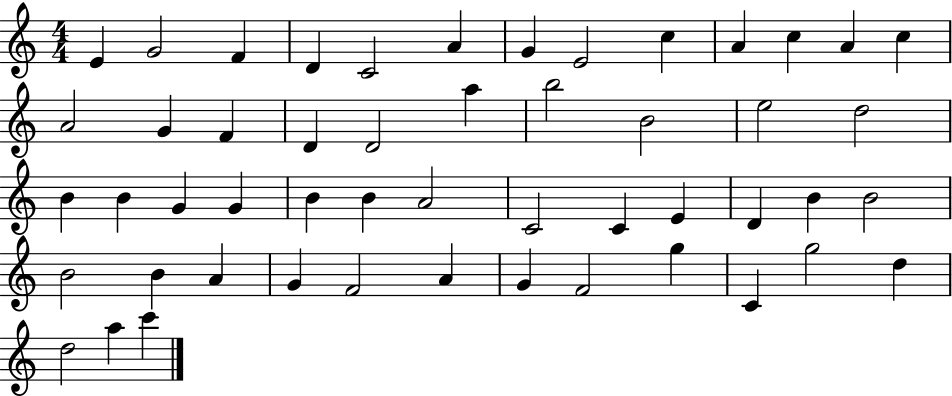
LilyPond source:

{
  \clef treble
  \numericTimeSignature
  \time 4/4
  \key c \major
  e'4 g'2 f'4 | d'4 c'2 a'4 | g'4 e'2 c''4 | a'4 c''4 a'4 c''4 | \break a'2 g'4 f'4 | d'4 d'2 a''4 | b''2 b'2 | e''2 d''2 | \break b'4 b'4 g'4 g'4 | b'4 b'4 a'2 | c'2 c'4 e'4 | d'4 b'4 b'2 | \break b'2 b'4 a'4 | g'4 f'2 a'4 | g'4 f'2 g''4 | c'4 g''2 d''4 | \break d''2 a''4 c'''4 | \bar "|."
}